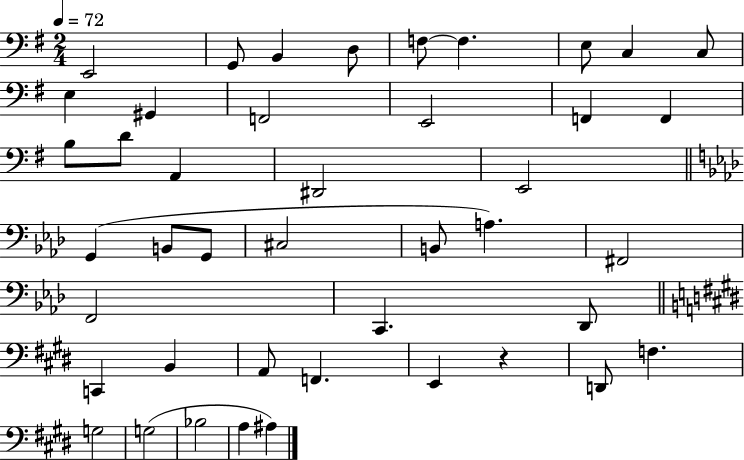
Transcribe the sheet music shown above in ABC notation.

X:1
T:
M:2/4
L:1/8
Q:1/4=72
K:G clef=bass
E,,4 | G,, B,,2 D, | =F,- =F,3 | E, C,2 C, |
E,2 ^G,,2 | =F,,4 | E,,4 | =F,,2 =F,,2 |
B, D A,,2 | ^D,,4 | E,,4 ||
K:Ab clef=bass
(G,,2 =B,, G,, | ^C,4 | =B,, =A,3) | ^F,,4 |
F,,4 | C,,3 D,, ||
K:E clef=bass
=C,,2 B,,2 | A,, =F,,3 | E,,2 z2 | =D,, =F,3 |
=G,4 | (=G,4 | _B,4 | A,2 ^A,2) |]